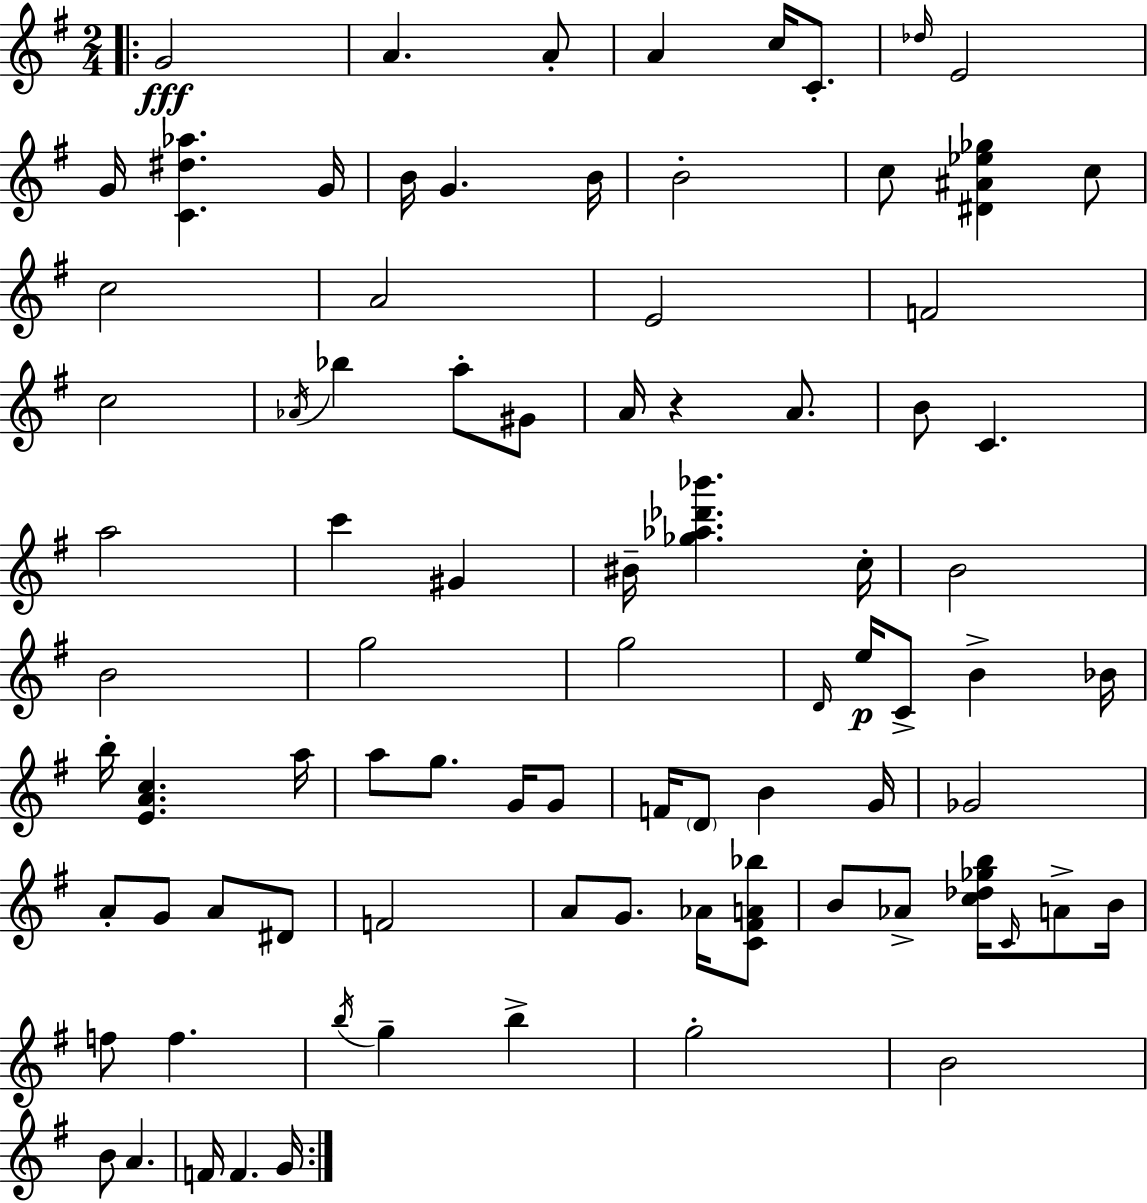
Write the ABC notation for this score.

X:1
T:
M:2/4
L:1/8
K:G
|: !fff!G4 | A3 .A | A2 c/2 .C3/2 | {_d/2} E4 |
G/2 [C^d_a]3 G/2 | B/2 G3 B/2 | .B4 | c [^D^A_e_g]2 c |
c4 | A4 | E4 | =F4 |
c4 | {/_A/2} _b2 .=a ^G | A/2 z2 A3/2 | B C3 |
a4 | c'2 ^G2 | !tenuto!^B/2 [_g_a_d'_b']3 .c/2 | B4 |
B4 | g4 | g4 | {D/2} !p!e/2 !accent!C !accent!B2 _B/2 |
.b/2 [EAc]3 a/2 | a g3/2 G/2 G | =F/2 D B2 G/2 | _G4 |
.A G A ^D | =F4 | A G3/2 _A/2 [CF=A_b] | B !accent!_A [c_d_gb]/2 {C/2} !accent!=A B/2 |
=f =f3 | {/b/2} !tenuto!g2 !accent!b2 | .g4 | B4 |
B A3 | =F/2 =F3 G/2 :|